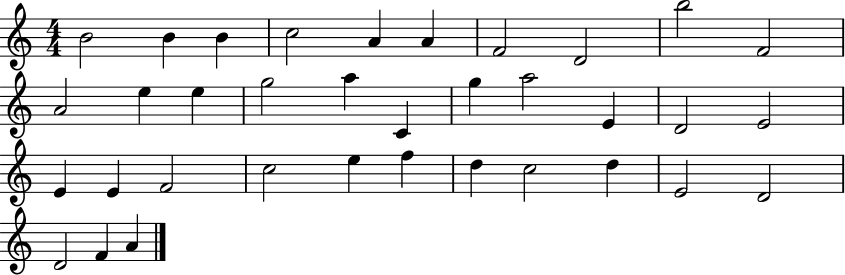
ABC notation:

X:1
T:
M:4/4
L:1/8
K:C
B4 B2 B2 | c4 A2 A2 | F4 D4 | b4 F4 |
A4 e2 e2 | g4 a2 C2 | g2 a4 E2 | D4 E4 |
E2 E2 F4 | c4 e2 f2 | d2 c4 d2 | E4 D4 |
D4 F2 A2 |]